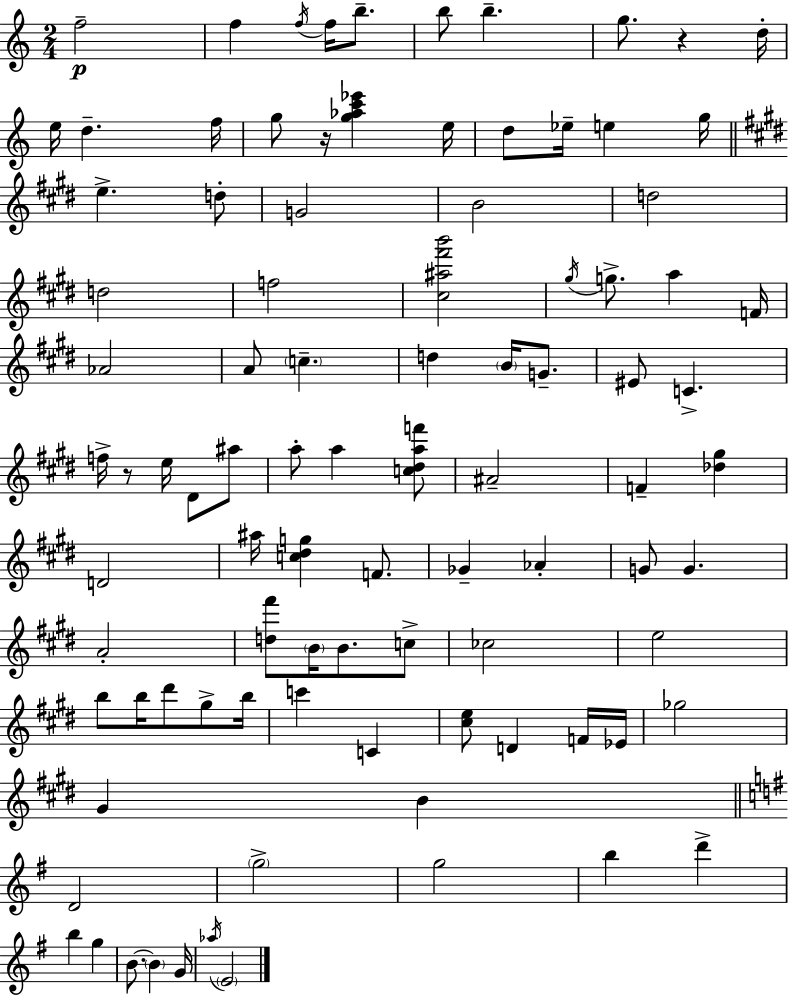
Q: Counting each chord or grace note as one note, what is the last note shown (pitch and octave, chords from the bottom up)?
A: E4